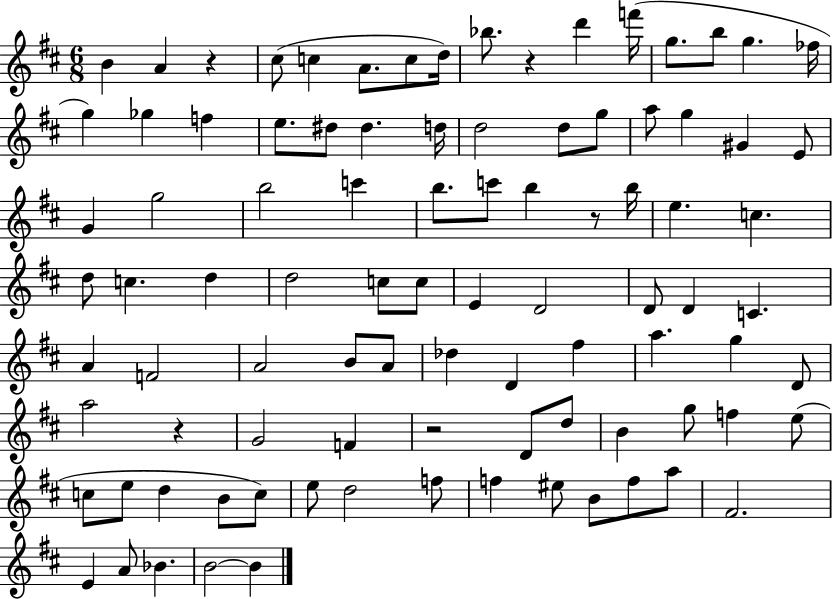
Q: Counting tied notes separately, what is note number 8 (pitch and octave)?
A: Bb5